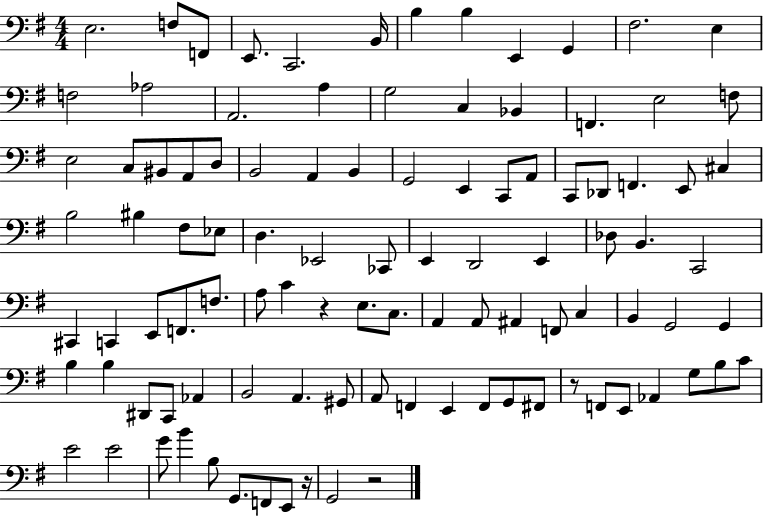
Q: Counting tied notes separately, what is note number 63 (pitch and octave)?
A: A2